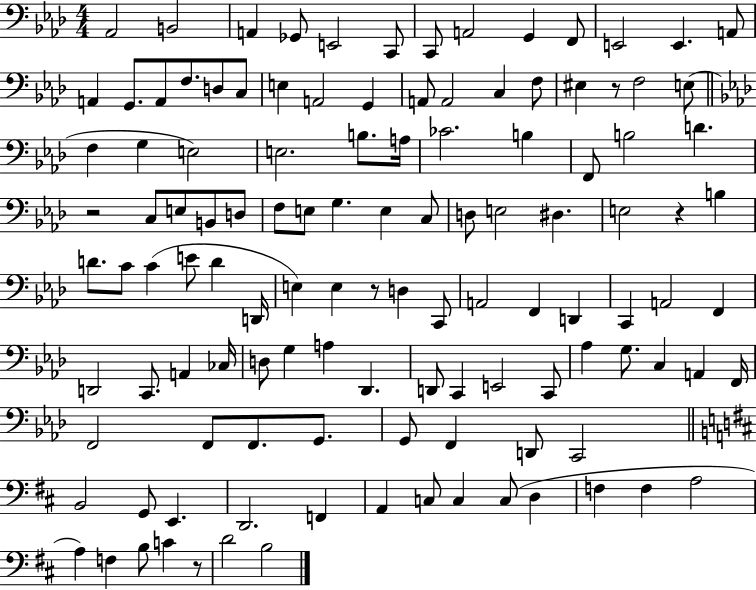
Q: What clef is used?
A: bass